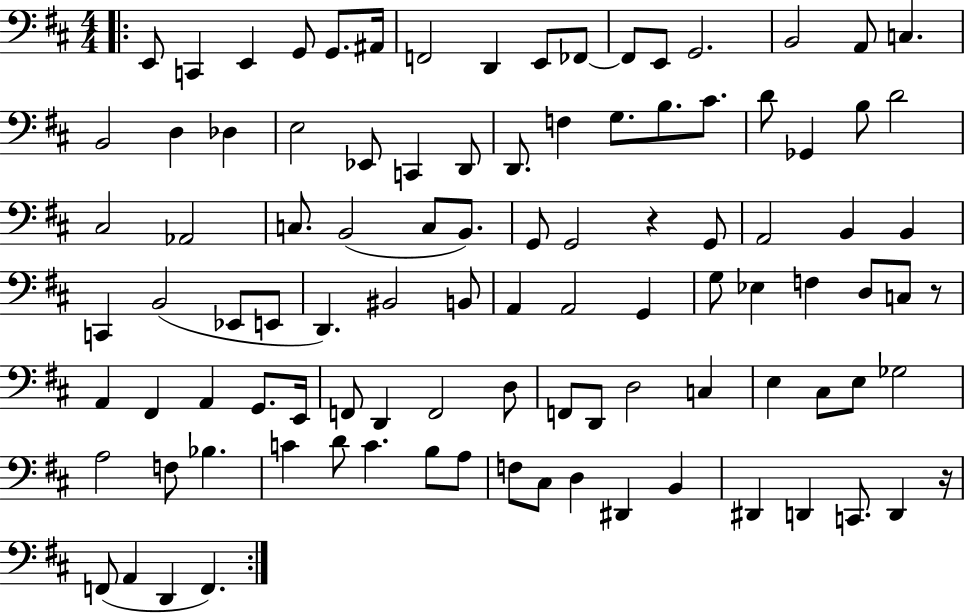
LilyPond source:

{
  \clef bass
  \numericTimeSignature
  \time 4/4
  \key d \major
  \repeat volta 2 { \bar ".|:" e,8 c,4 e,4 g,8 g,8. ais,16 | f,2 d,4 e,8 fes,8~ | fes,8 e,8 g,2. | b,2 a,8 c4. | \break b,2 d4 des4 | e2 ees,8 c,4 d,8 | d,8. f4 g8. b8. cis'8. | d'8 ges,4 b8 d'2 | \break cis2 aes,2 | c8. b,2( c8 b,8.) | g,8 g,2 r4 g,8 | a,2 b,4 b,4 | \break c,4 b,2( ees,8 e,8 | d,4.) bis,2 b,8 | a,4 a,2 g,4 | g8 ees4 f4 d8 c8 r8 | \break a,4 fis,4 a,4 g,8. e,16 | f,8 d,4 f,2 d8 | f,8 d,8 d2 c4 | e4 cis8 e8 ges2 | \break a2 f8 bes4. | c'4 d'8 c'4. b8 a8 | f8 cis8 d4 dis,4 b,4 | dis,4 d,4 c,8. d,4 r16 | \break f,8( a,4 d,4 f,4.) | }
}